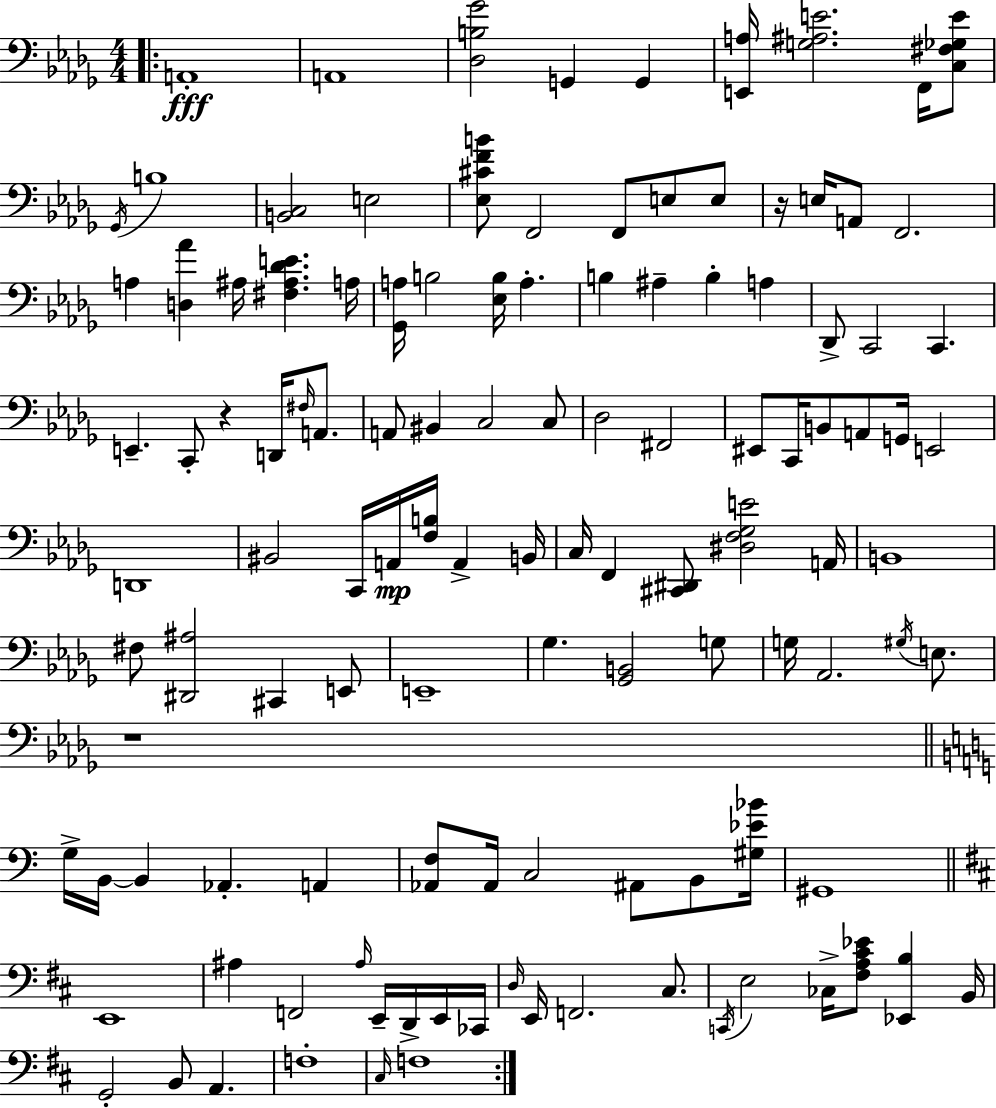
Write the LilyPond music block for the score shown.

{
  \clef bass
  \numericTimeSignature
  \time 4/4
  \key bes \minor
  \repeat volta 2 { \bar ".|:" a,1-.\fff | a,1 | <des b ges'>2 g,4 g,4 | <e, a>16 <g ais e'>2. f,16 <c fis ges e'>8 | \break \acciaccatura { ges,16 } b1 | <b, c>2 e2 | <ees cis' f' b'>8 f,2 f,8 e8 e8 | r16 e16 a,8 f,2. | \break a4 <d aes'>4 ais16 <fis ais des' e'>4. a16 | <ges, a>16 b2 <ees b>16 a4.-. | b4 ais4-- b4-. a4 | des,8-> c,2 c,4. | \break e,4.-- c,8-. r4 d,16 \grace { fis16 } a,8. | a,8 bis,4 c2 c8 | des2 fis,2 | eis,8 c,16 b,8 a,8 g,16 e,2 | \break d,1 | bis,2 c,16 a,16\mp <f b>16 a,4-> b,16 | c16 f,4 <cis, dis,>8 <dis f ges e'>2 a,16 | b,1 | \break fis8 <dis, ais>2 cis,4 e,8 | e,1-- | ges4. <ges, b,>2 g8 | g16 aes,2. \acciaccatura { gis16 } e8. | \break r1 | \bar "||" \break \key c \major g16-> b,16~ b,4 aes,4.-. a,4 | <aes, f>8 aes,16 c2 ais,8 b,8 <gis ees' bes'>16 | gis,1 | \bar "||" \break \key d \major e,1 | ais4 f,2 \grace { ais16 } e,16-- d,16-> e,16 ces,16 | \grace { d16 } e,16 f,2. cis8. | \acciaccatura { c,16 } e2 ces16-> <fis a cis' ees'>8 <ees, b>4 b,16 | \break g,2-. b,8 a,4. | f1-. | \grace { cis16 } f1 | }
}